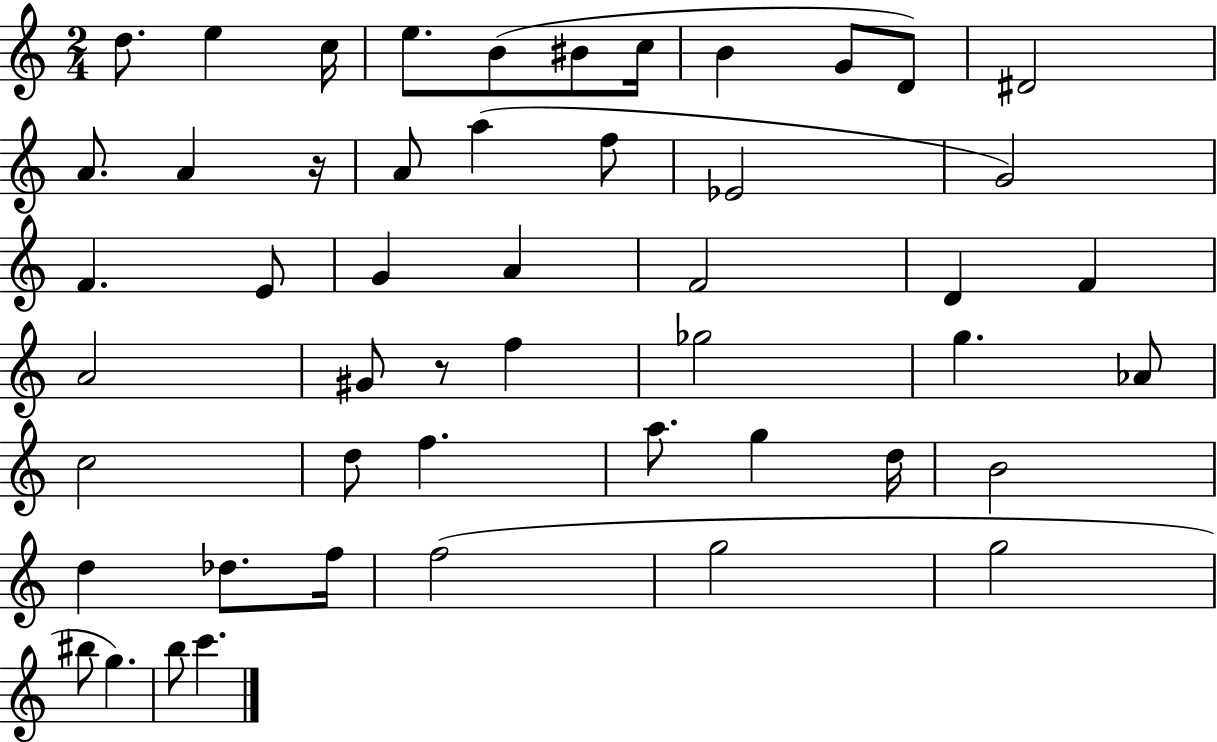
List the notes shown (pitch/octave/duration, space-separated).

D5/e. E5/q C5/s E5/e. B4/e B#4/e C5/s B4/q G4/e D4/e D#4/h A4/e. A4/q R/s A4/e A5/q F5/e Eb4/h G4/h F4/q. E4/e G4/q A4/q F4/h D4/q F4/q A4/h G#4/e R/e F5/q Gb5/h G5/q. Ab4/e C5/h D5/e F5/q. A5/e. G5/q D5/s B4/h D5/q Db5/e. F5/s F5/h G5/h G5/h B#5/e G5/q. B5/e C6/q.